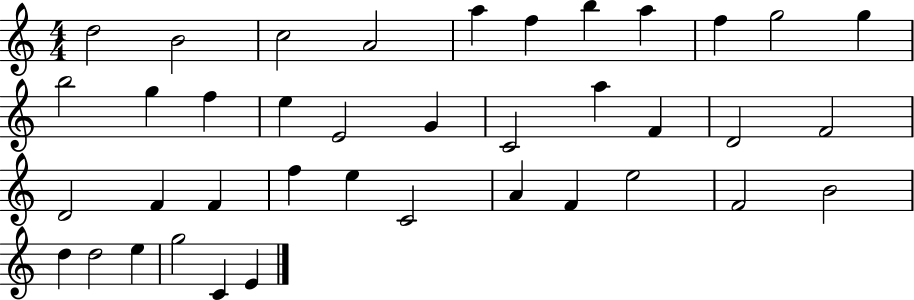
X:1
T:
M:4/4
L:1/8
K:C
d4 B4 | c4 A4 | a2 f2 b2 a2 | f2 g4 g2 |
b4 g2 f2 | e2 E4 G2 | C4 a2 F2 | D4 F4 |
D4 F2 F2 | f2 e2 C4 | A2 F2 e4 | F4 B4 |
d2 d4 e2 | g4 C2 E2 |]